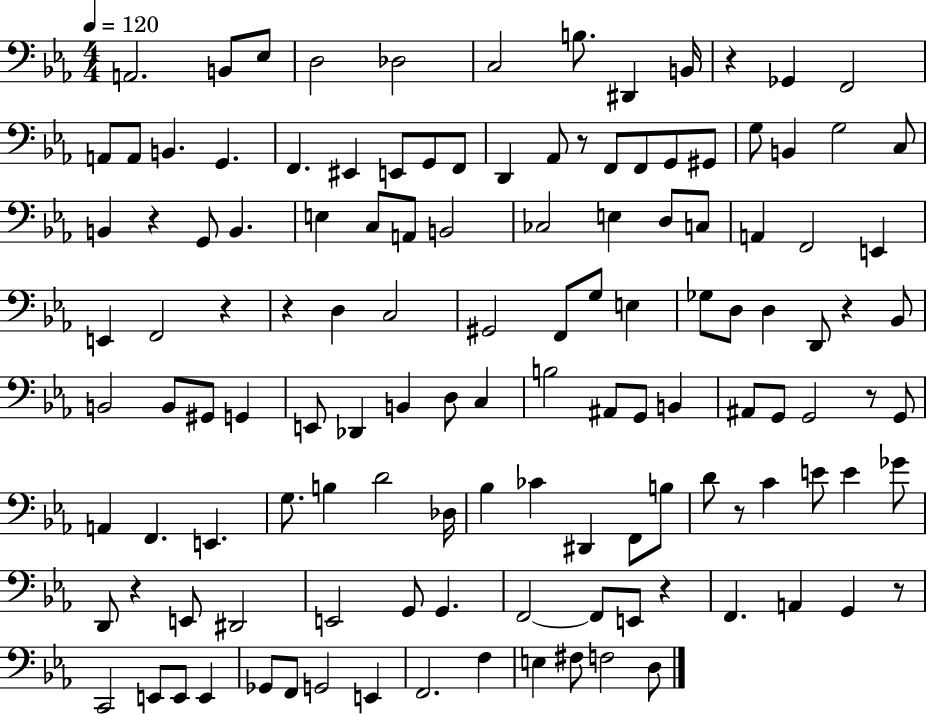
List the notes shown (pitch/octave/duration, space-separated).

A2/h. B2/e Eb3/e D3/h Db3/h C3/h B3/e. D#2/q B2/s R/q Gb2/q F2/h A2/e A2/e B2/q. G2/q. F2/q. E#2/q E2/e G2/e F2/e D2/q Ab2/e R/e F2/e F2/e G2/e G#2/e G3/e B2/q G3/h C3/e B2/q R/q G2/e B2/q. E3/q C3/e A2/e B2/h Cb3/h E3/q D3/e C3/e A2/q F2/h E2/q E2/q F2/h R/q R/q D3/q C3/h G#2/h F2/e G3/e E3/q Gb3/e D3/e D3/q D2/e R/q Bb2/e B2/h B2/e G#2/e G2/q E2/e Db2/q B2/q D3/e C3/q B3/h A#2/e G2/e B2/q A#2/e G2/e G2/h R/e G2/e A2/q F2/q. E2/q. G3/e. B3/q D4/h Db3/s Bb3/q Cb4/q D#2/q F2/e B3/e D4/e R/e C4/q E4/e E4/q Gb4/e D2/e R/q E2/e D#2/h E2/h G2/e G2/q. F2/h F2/e E2/e R/q F2/q. A2/q G2/q R/e C2/h E2/e E2/e E2/q Gb2/e F2/e G2/h E2/q F2/h. F3/q E3/q F#3/e F3/h D3/e